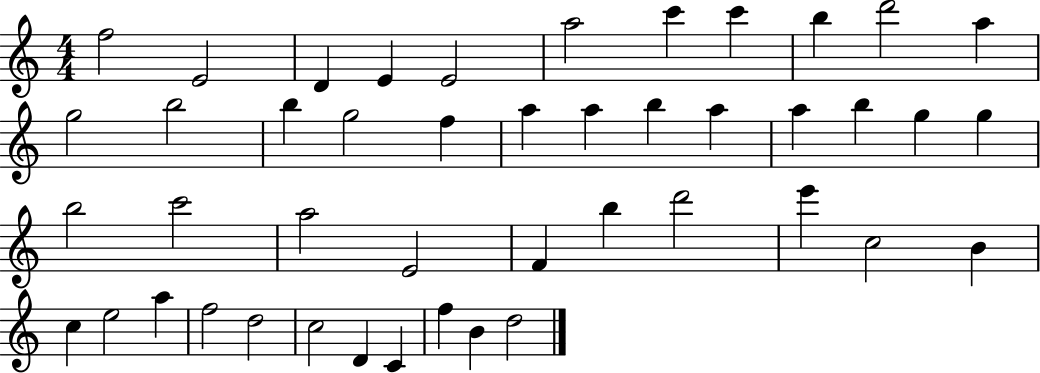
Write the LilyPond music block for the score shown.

{
  \clef treble
  \numericTimeSignature
  \time 4/4
  \key c \major
  f''2 e'2 | d'4 e'4 e'2 | a''2 c'''4 c'''4 | b''4 d'''2 a''4 | \break g''2 b''2 | b''4 g''2 f''4 | a''4 a''4 b''4 a''4 | a''4 b''4 g''4 g''4 | \break b''2 c'''2 | a''2 e'2 | f'4 b''4 d'''2 | e'''4 c''2 b'4 | \break c''4 e''2 a''4 | f''2 d''2 | c''2 d'4 c'4 | f''4 b'4 d''2 | \break \bar "|."
}